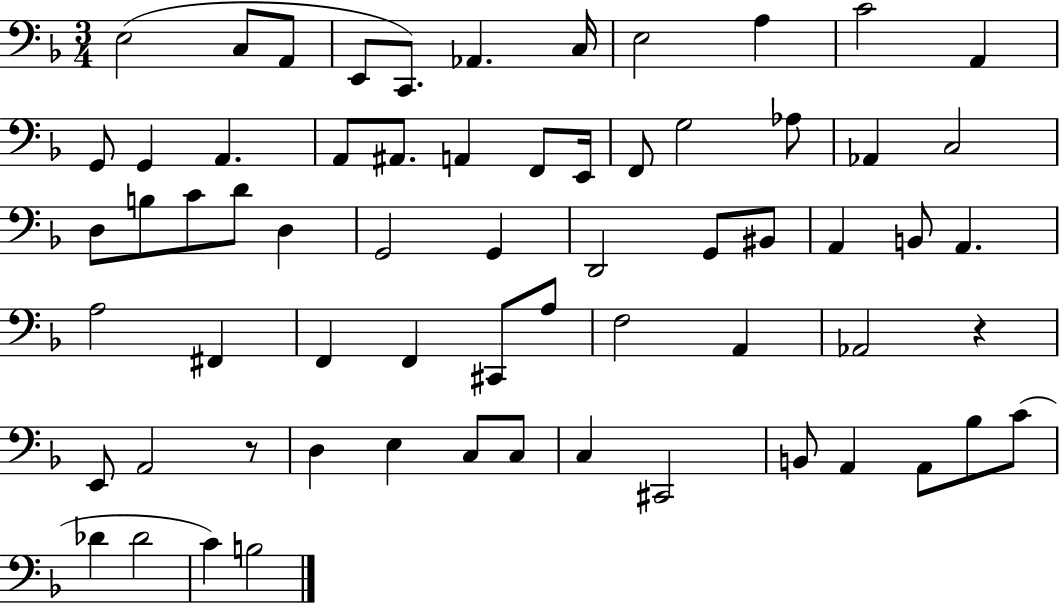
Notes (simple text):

E3/h C3/e A2/e E2/e C2/e. Ab2/q. C3/s E3/h A3/q C4/h A2/q G2/e G2/q A2/q. A2/e A#2/e. A2/q F2/e E2/s F2/e G3/h Ab3/e Ab2/q C3/h D3/e B3/e C4/e D4/e D3/q G2/h G2/q D2/h G2/e B#2/e A2/q B2/e A2/q. A3/h F#2/q F2/q F2/q C#2/e A3/e F3/h A2/q Ab2/h R/q E2/e A2/h R/e D3/q E3/q C3/e C3/e C3/q C#2/h B2/e A2/q A2/e Bb3/e C4/e Db4/q Db4/h C4/q B3/h